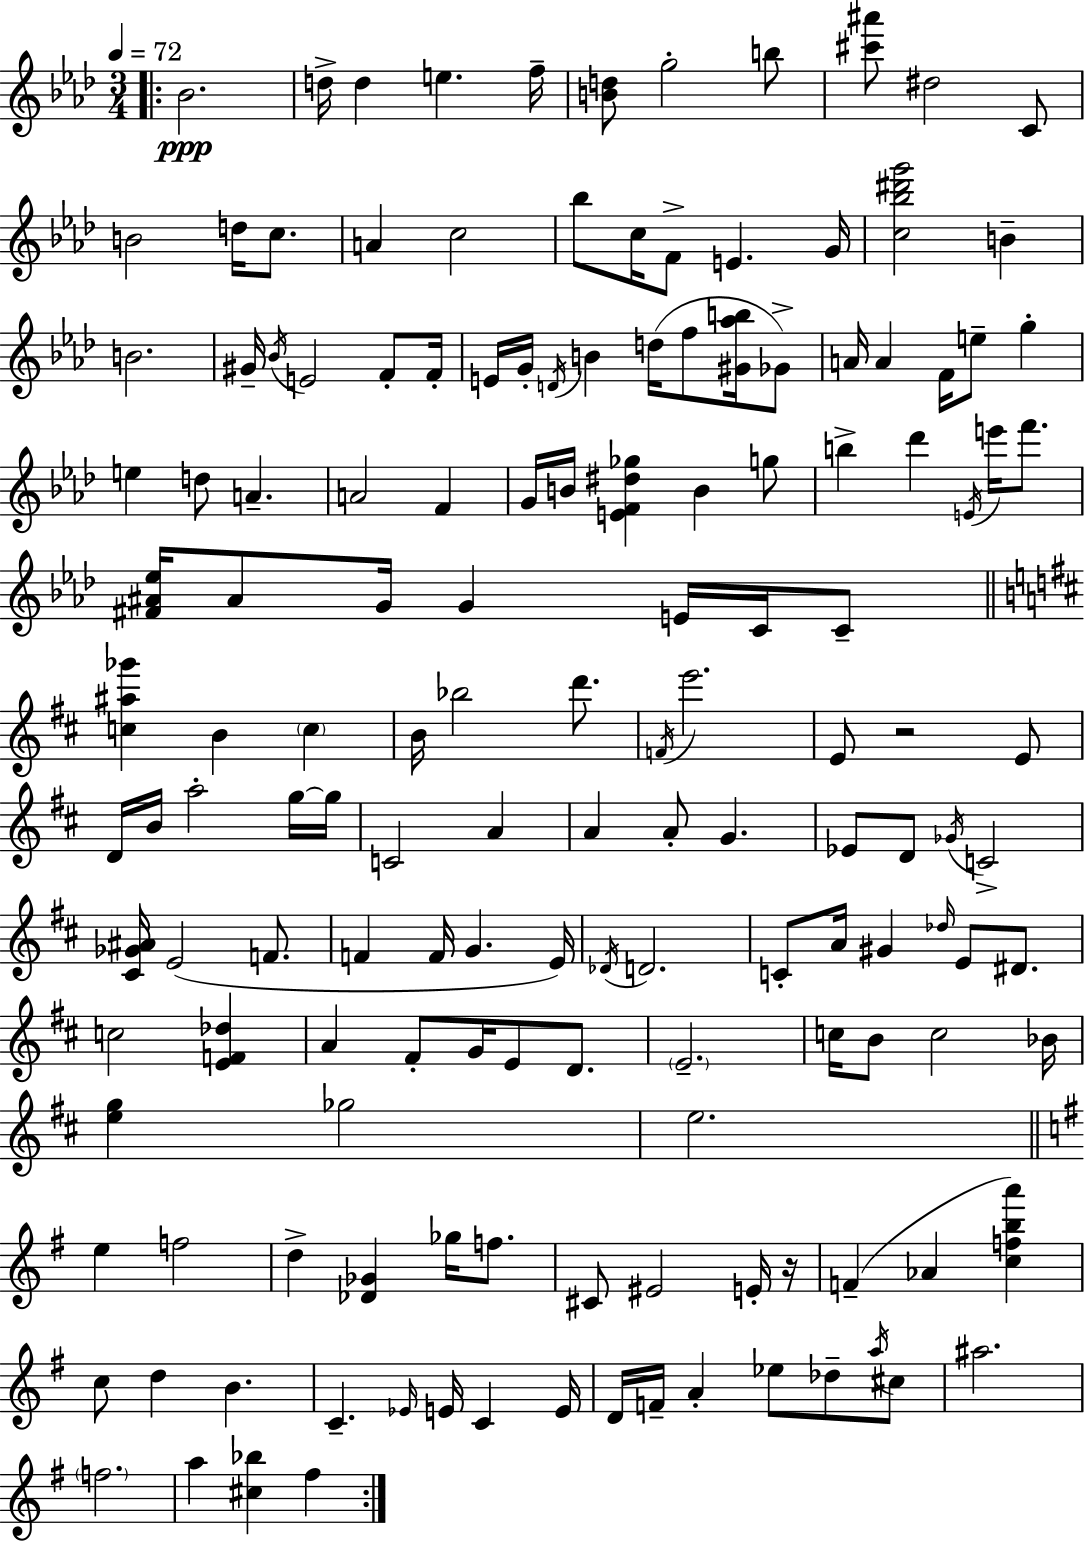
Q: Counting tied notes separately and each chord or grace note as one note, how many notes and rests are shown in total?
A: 152